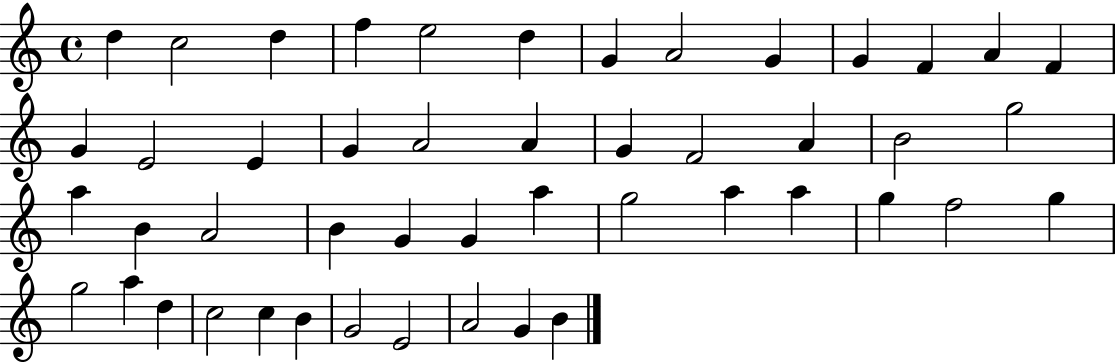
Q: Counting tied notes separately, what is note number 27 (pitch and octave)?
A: A4